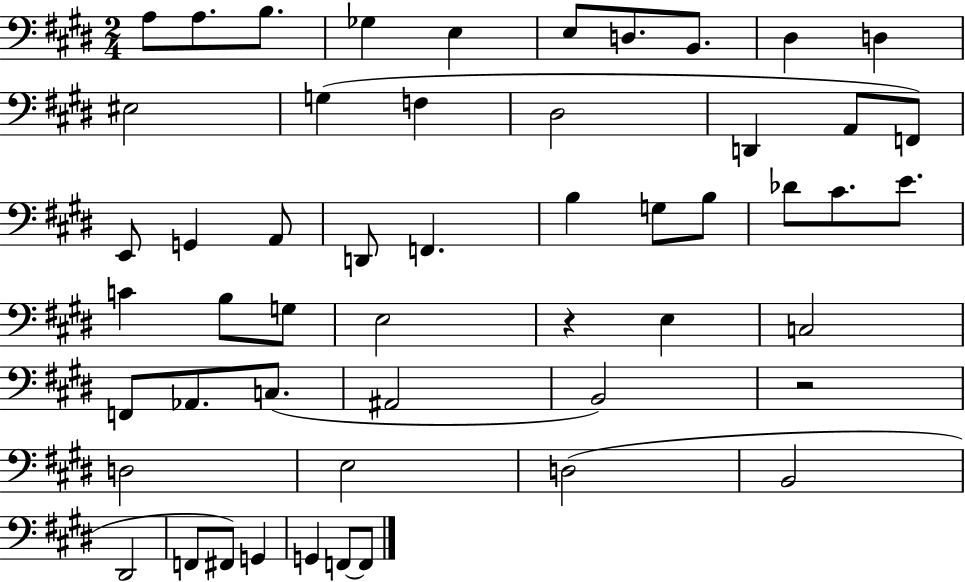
A3/e A3/e. B3/e. Gb3/q E3/q E3/e D3/e. B2/e. D#3/q D3/q E#3/h G3/q F3/q D#3/h D2/q A2/e F2/e E2/e G2/q A2/e D2/e F2/q. B3/q G3/e B3/e Db4/e C#4/e. E4/e. C4/q B3/e G3/e E3/h R/q E3/q C3/h F2/e Ab2/e. C3/e. A#2/h B2/h R/h D3/h E3/h D3/h B2/h D#2/h F2/e F#2/e G2/q G2/q F2/e F2/e